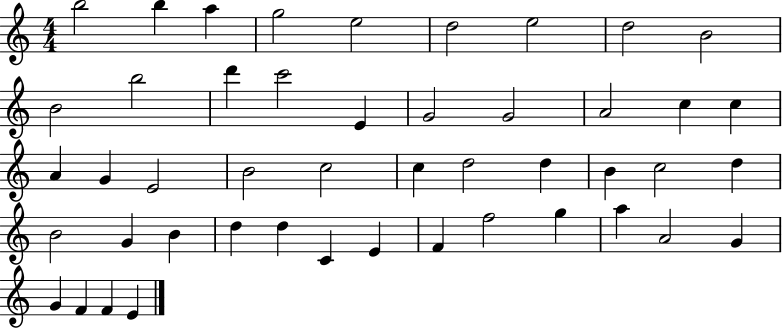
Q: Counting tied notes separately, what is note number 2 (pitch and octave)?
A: B5